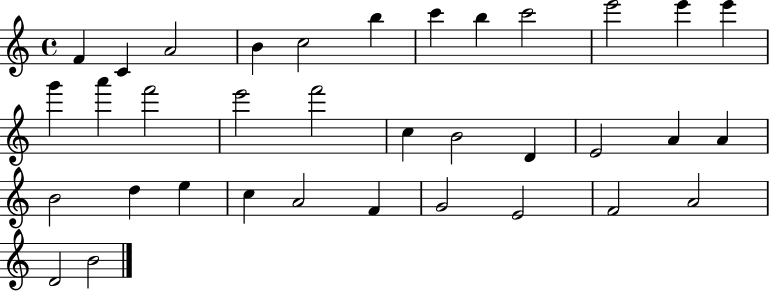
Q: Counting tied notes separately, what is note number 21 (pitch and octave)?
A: E4